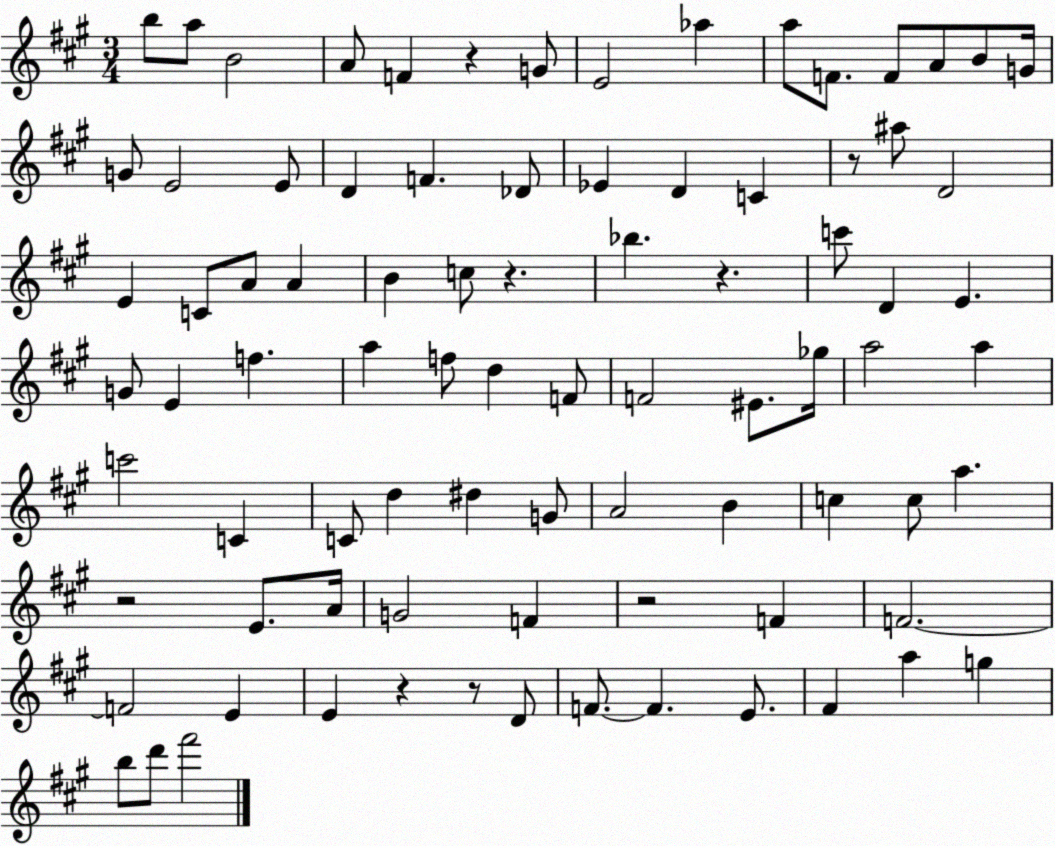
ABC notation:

X:1
T:
M:3/4
L:1/8
K:A
b a B4 | A =F2 z2 =G | E4 _a2 | a =F3/2 =F A B =G/2 |
=G E4 E | D2 =F3 _D | _E2 D2 =C2 | z ^a D4 |
E2 =C A A2 | B2 =c z3 | _b3 z3 | =c' D2 E3 |
=G E2 =f3 | a2 =f d2 =F | =F4 ^E3/2 _g/2 | a4 a2 |
=c'4 =C2 | =C d2 ^d2 =G | A4 B2 | =c2 =c a3 |
z4 E3/2 A/2 | =G4 =F2 | z4 =F2 | =F6- |
=F4 E2 | E2 z2 z D | =F3/2- =F3 E3/2 | F2 a2 =g2 |
b d' f'4 |]